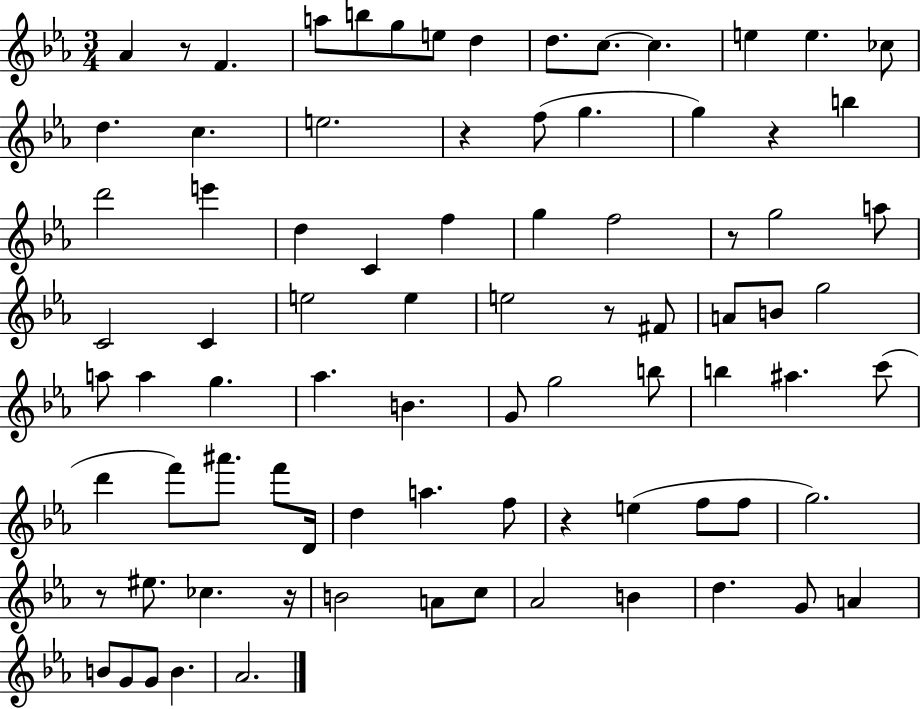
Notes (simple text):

Ab4/q R/e F4/q. A5/e B5/e G5/e E5/e D5/q D5/e. C5/e. C5/q. E5/q E5/q. Cb5/e D5/q. C5/q. E5/h. R/q F5/e G5/q. G5/q R/q B5/q D6/h E6/q D5/q C4/q F5/q G5/q F5/h R/e G5/h A5/e C4/h C4/q E5/h E5/q E5/h R/e F#4/e A4/e B4/e G5/h A5/e A5/q G5/q. Ab5/q. B4/q. G4/e G5/h B5/e B5/q A#5/q. C6/e D6/q F6/e A#6/e. F6/e D4/s D5/q A5/q. F5/e R/q E5/q F5/e F5/e G5/h. R/e E#5/e. Cb5/q. R/s B4/h A4/e C5/e Ab4/h B4/q D5/q. G4/e A4/q B4/e G4/e G4/e B4/q. Ab4/h.